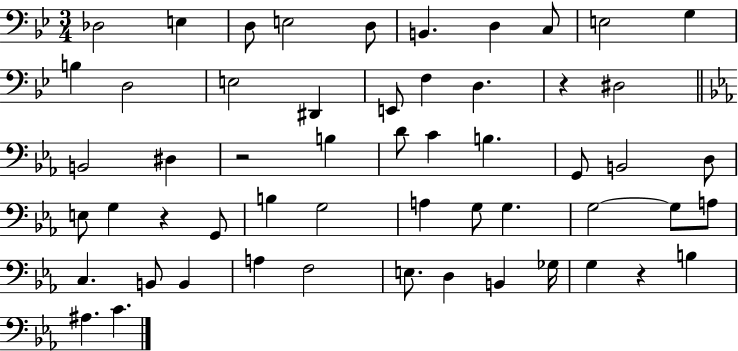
{
  \clef bass
  \numericTimeSignature
  \time 3/4
  \key bes \major
  des2 e4 | d8 e2 d8 | b,4. d4 c8 | e2 g4 | \break b4 d2 | e2 dis,4 | e,8 f4 d4. | r4 dis2 | \break \bar "||" \break \key c \minor b,2 dis4 | r2 b4 | d'8 c'4 b4. | g,8 b,2 d8 | \break e8 g4 r4 g,8 | b4 g2 | a4 g8 g4. | g2~ g8 a8 | \break c4. b,8 b,4 | a4 f2 | e8. d4 b,4 ges16 | g4 r4 b4 | \break ais4. c'4. | \bar "|."
}